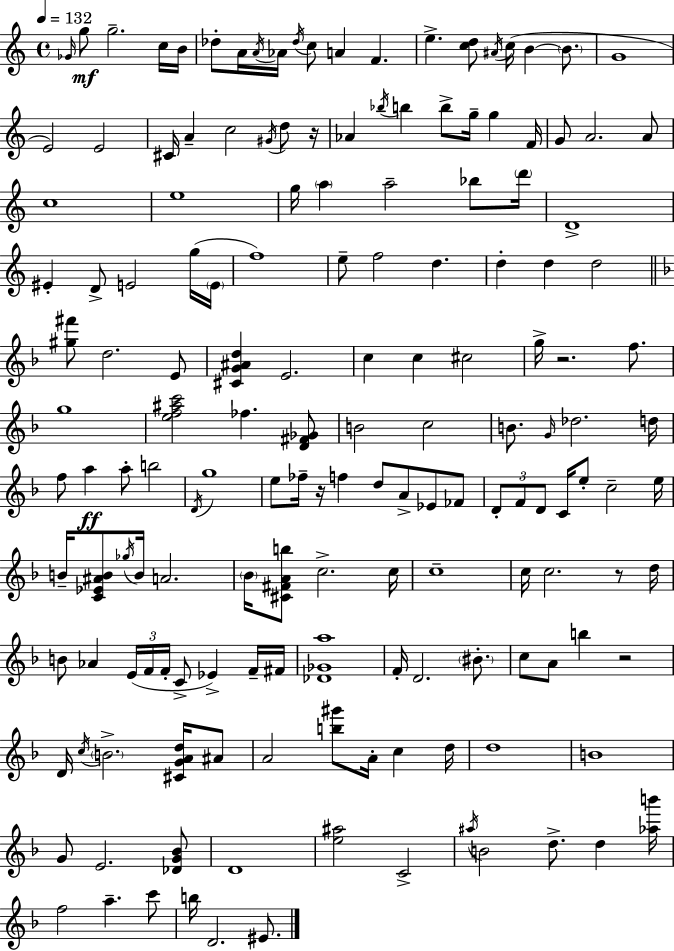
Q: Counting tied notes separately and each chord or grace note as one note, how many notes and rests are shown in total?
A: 160